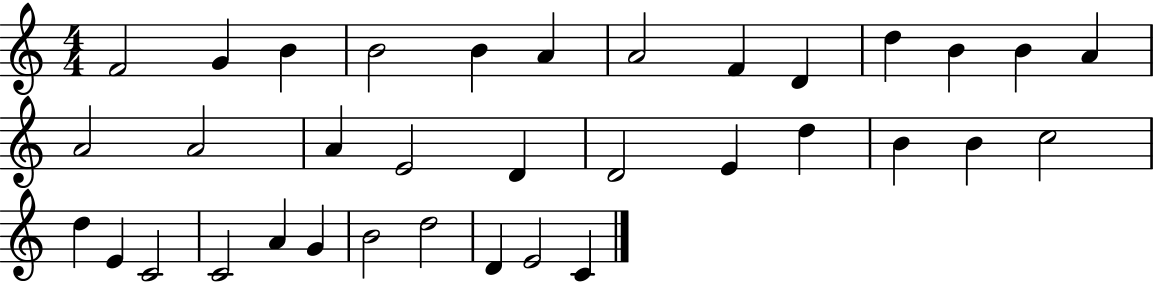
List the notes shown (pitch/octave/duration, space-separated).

F4/h G4/q B4/q B4/h B4/q A4/q A4/h F4/q D4/q D5/q B4/q B4/q A4/q A4/h A4/h A4/q E4/h D4/q D4/h E4/q D5/q B4/q B4/q C5/h D5/q E4/q C4/h C4/h A4/q G4/q B4/h D5/h D4/q E4/h C4/q